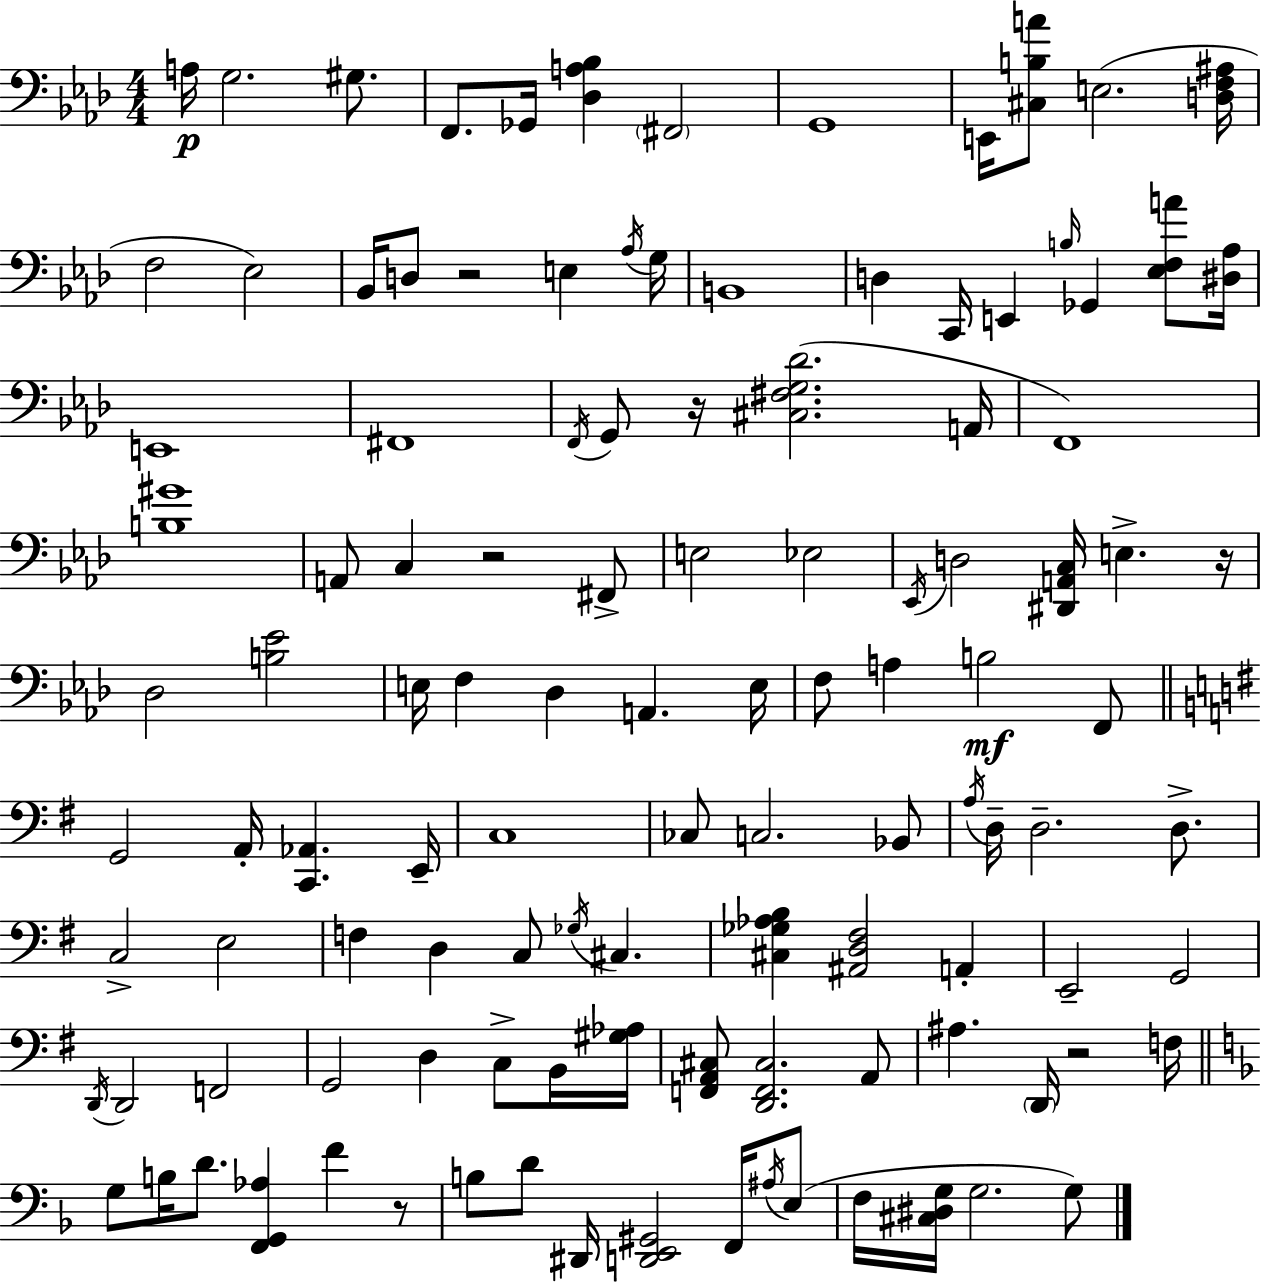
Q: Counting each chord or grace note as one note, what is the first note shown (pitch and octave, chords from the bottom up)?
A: A3